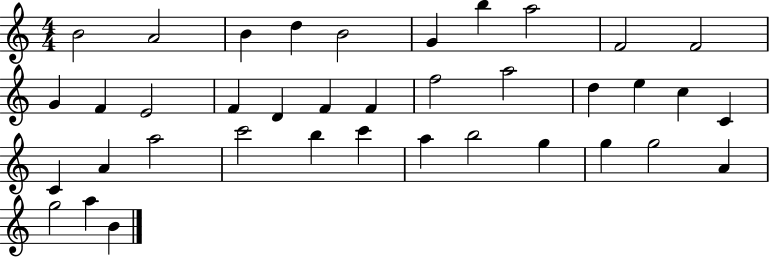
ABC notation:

X:1
T:
M:4/4
L:1/8
K:C
B4 A4 | B2 d2 B4 | G2 b2 a4 | F4 F4 |
G2 F2 E4 | F2 D2 F2 F2 | f4 a4 | d2 e2 c2 C2 |
C2 A2 a4 | c'4 b2 c'2 | a2 b4 g2 | g2 g4 A2 |
g4 a2 B2 |]